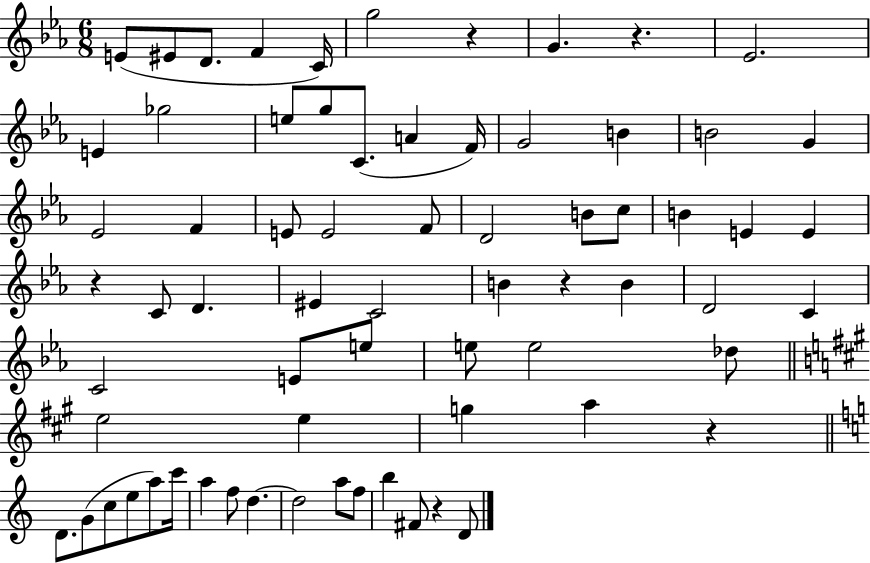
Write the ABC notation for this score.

X:1
T:
M:6/8
L:1/8
K:Eb
(=E ^E D3/2 F2 C/2) | g4 z2 | G3 z3 | E6 |
=E2 _g4 | =e g (C3/2 =A2 F/2) | G4 =B2 | =B4 G2 |
E4 F2 | =E =E4 F | D4 =B c | =B2 =E2 =E2 |
z2 C D3 | ^E2 C4 | =B2 z2 =B2 | D4 C2 |
C4 =E =e | =e =e4 _d ||
K:A
e4 e2 | =g2 a2 z2 ||
K:C
D3/2 (G c e a) c'/2 | a2 f d3- | d4 a f | b2 ^F z2 D |]